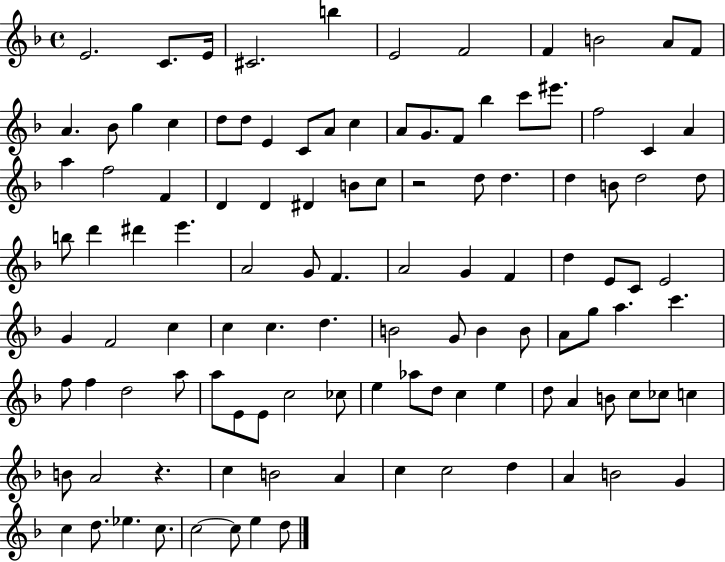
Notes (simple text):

E4/h. C4/e. E4/s C#4/h. B5/q E4/h F4/h F4/q B4/h A4/e F4/e A4/q. Bb4/e G5/q C5/q D5/e D5/e E4/q C4/e A4/e C5/q A4/e G4/e. F4/e Bb5/q C6/e E#6/e. F5/h C4/q A4/q A5/q F5/h F4/q D4/q D4/q D#4/q B4/e C5/e R/h D5/e D5/q. D5/q B4/e D5/h D5/e B5/e D6/q D#6/q E6/q. A4/h G4/e F4/q. A4/h G4/q F4/q D5/q E4/e C4/e E4/h G4/q F4/h C5/q C5/q C5/q. D5/q. B4/h G4/e B4/q B4/e A4/e G5/e A5/q. C6/q. F5/e F5/q D5/h A5/e A5/e E4/e E4/e C5/h Cb5/e E5/q Ab5/e D5/e C5/q E5/q D5/e A4/q B4/e C5/e Cb5/e C5/q B4/e A4/h R/q. C5/q B4/h A4/q C5/q C5/h D5/q A4/q B4/h G4/q C5/q D5/e. Eb5/q. C5/e. C5/h C5/e E5/q D5/e